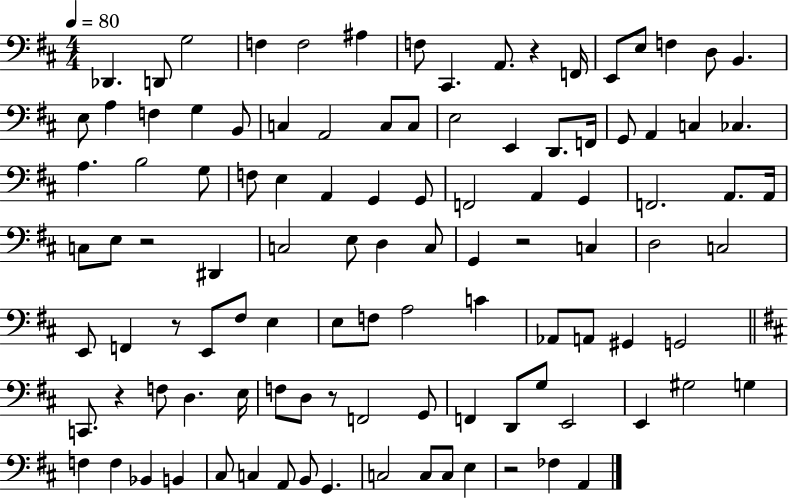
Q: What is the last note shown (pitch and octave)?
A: A2